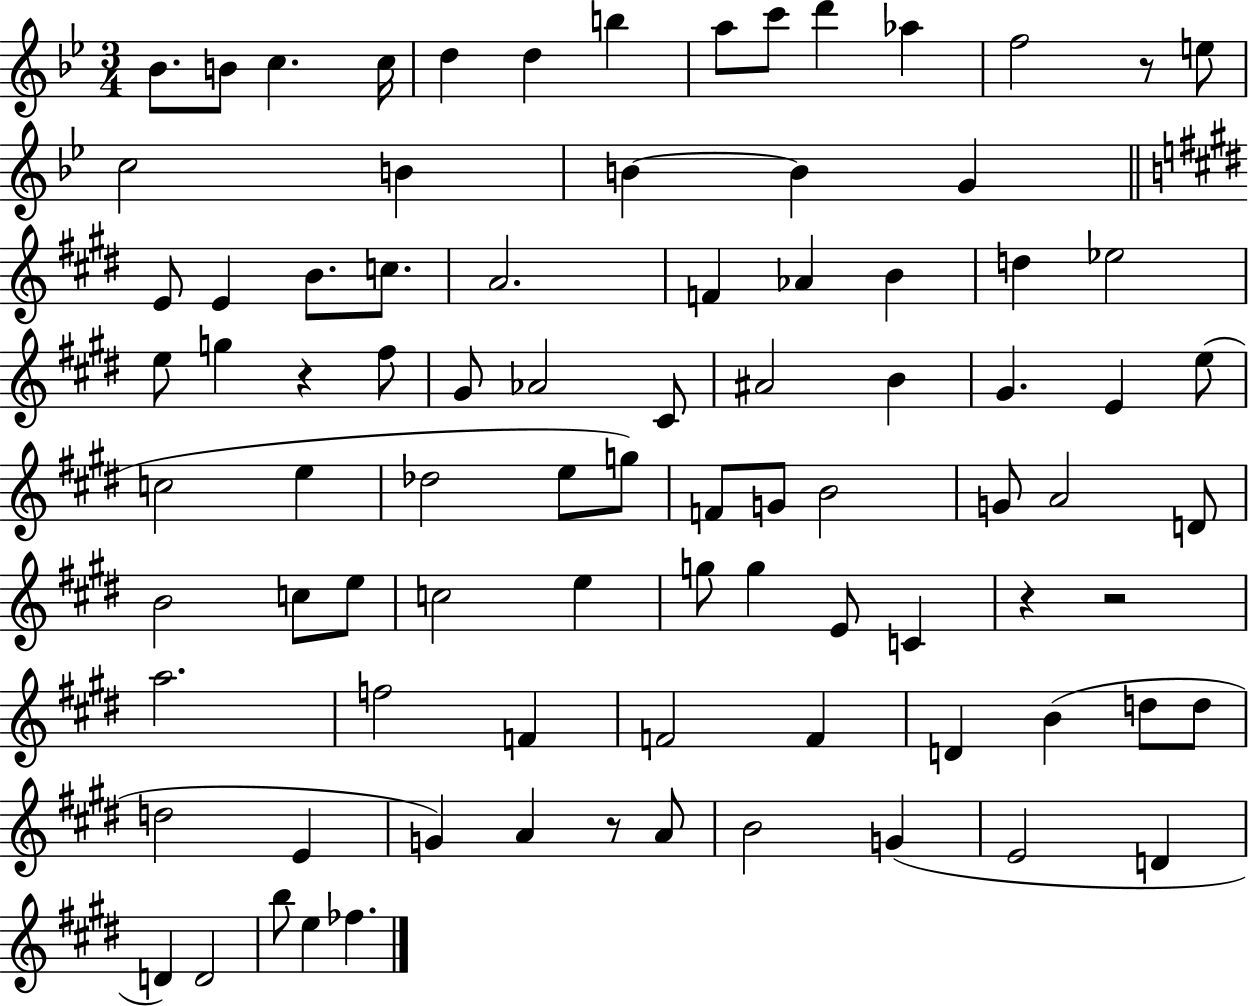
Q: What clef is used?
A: treble